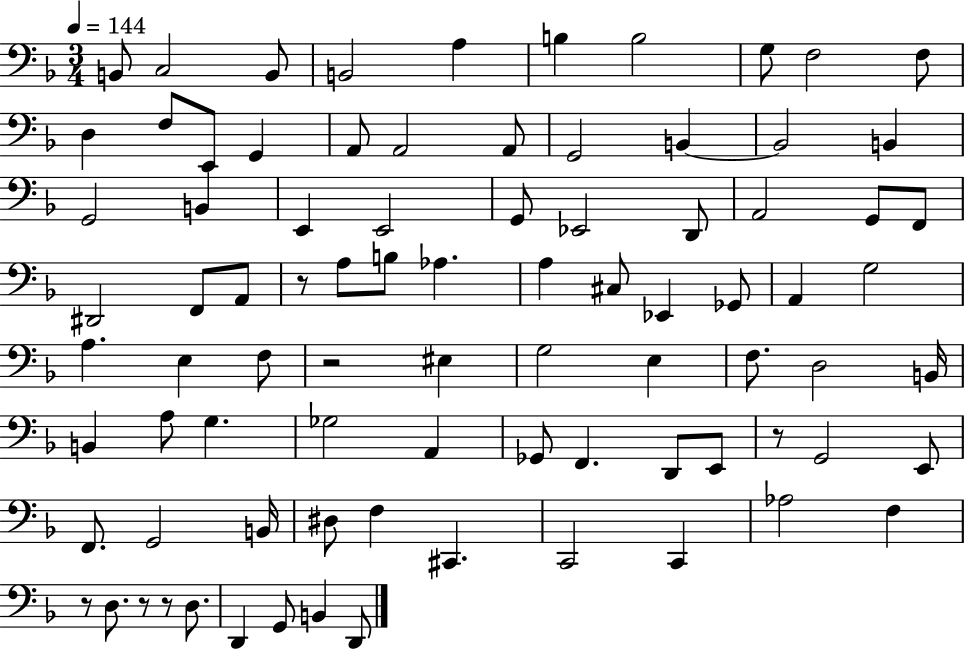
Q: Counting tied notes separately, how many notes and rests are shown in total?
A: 85